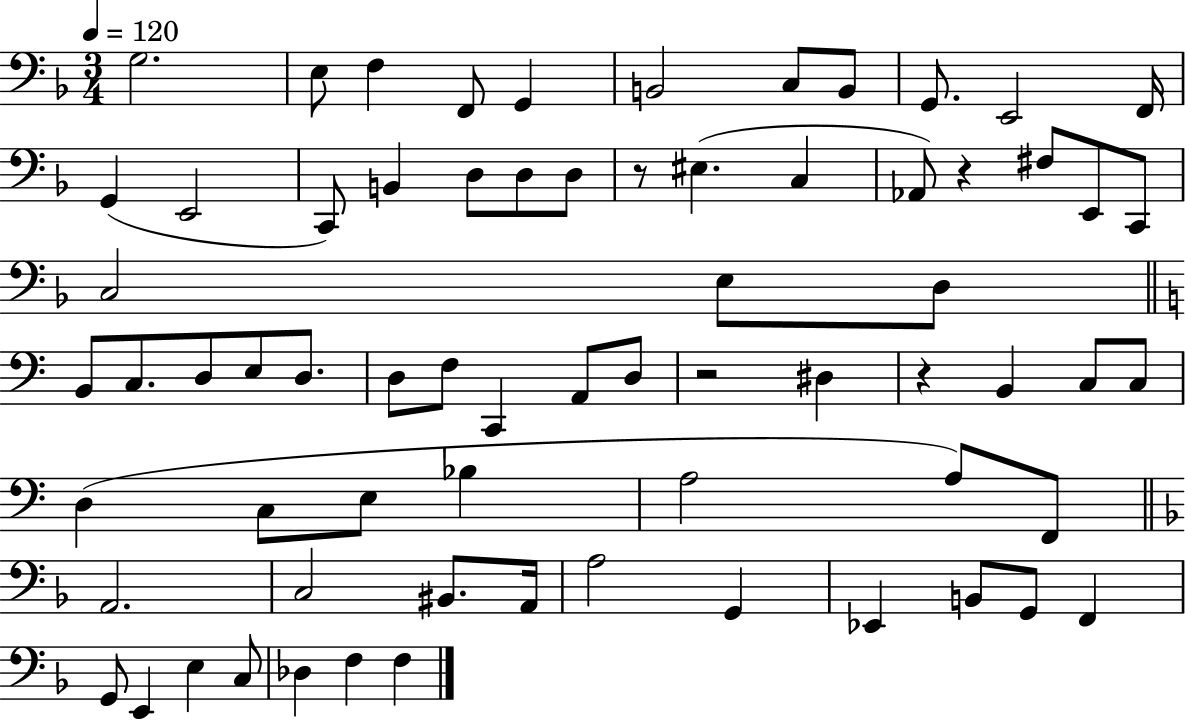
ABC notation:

X:1
T:
M:3/4
L:1/8
Q:1/4=120
K:F clef=bass
G,6 | E, F,2 F,, G,,2 | =B,,4 C, =B,, | G,,3/2 E,,4 F,,/2 |
(G,,2 E,,4 | C,,) =B,,2 D, D, D, | z (^E,3 C,2 | _A,,) z2 ^F, E,, C,, |
C,4 E, D, ||
K:C clef=bass
B,, C,3/2 D, E, D,3/2 | D, F, C,,2 A,, D, | z4 ^D,2 | z2 B,,2 C, C, |
(D,2 C, E, _B,2 | A,4 A,) F,, ||
K:F clef=bass
A,,6 | C,4 ^B,,3/2 A,,/2 | A,4 G,,2 | _E,,2 =B,, G,, F,,2 |
G,, E,,2 E,2 C, | _D,2 F,2 F,2 |]